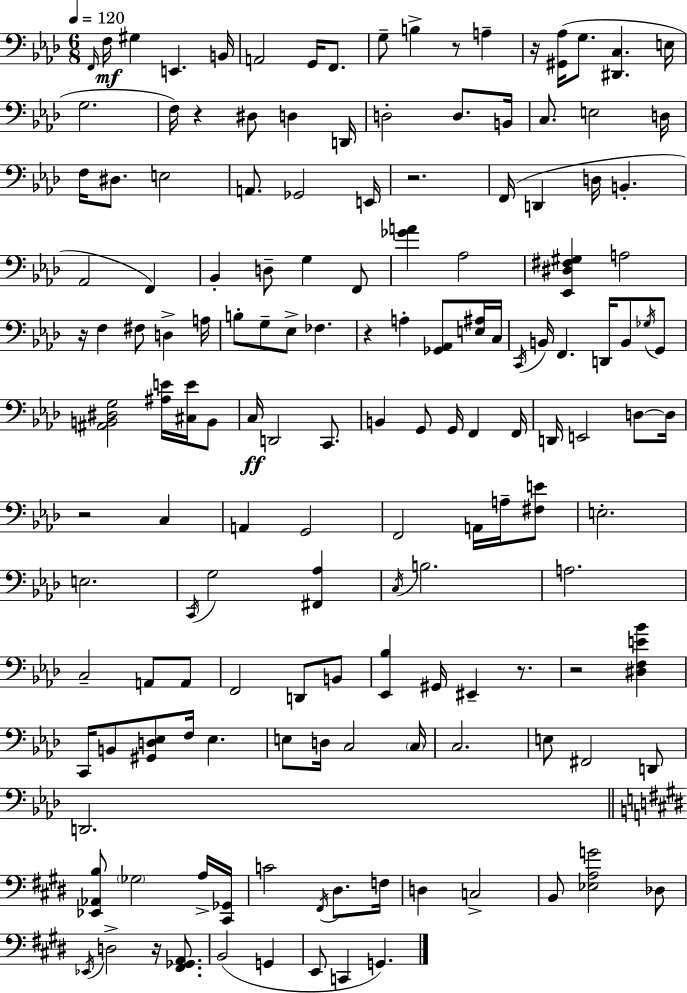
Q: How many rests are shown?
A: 10